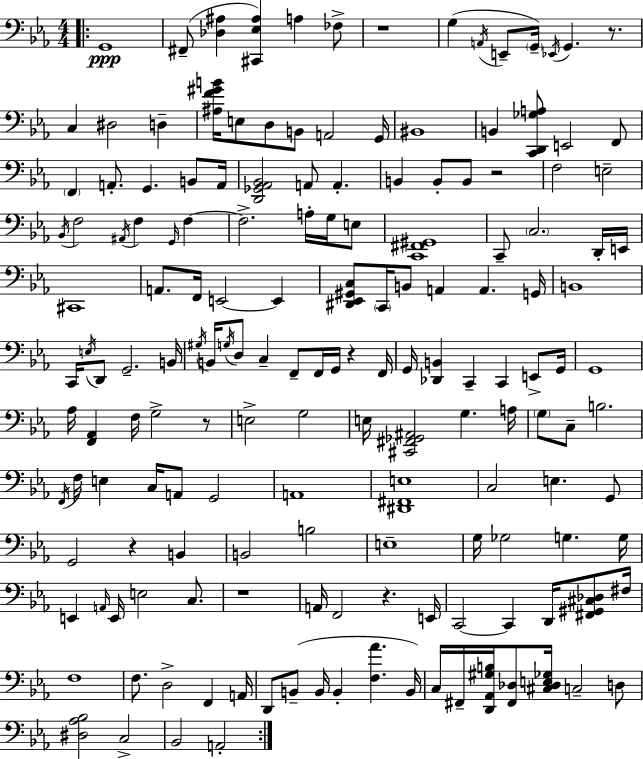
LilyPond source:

{
  \clef bass
  \numericTimeSignature
  \time 4/4
  \key ees \major
  \repeat volta 2 { \bar ".|:" g,1\ppp | fis,8--( <des ais>4 <cis, ees ais>4) a4 fes8-> | r1 | g4( \acciaccatura { a,16 } e,8-- \parenthesize g,16--) \acciaccatura { ees,16 } g,4. r8. | \break c4 dis2 d4-- | <ais f' gis' b'>16 e8 d8 b,8 a,2 g,16 | bis,1 | b,4 <c, d, ges a>8 e,2 f,8 | \break \parenthesize f,4 a,8.-. g,4. b,8 a,16 | <d, ges, aes, bes,>2 a,8 a,4.-. | b,4 b,8-. b,8 r2 | f2 e2-- | \break \acciaccatura { bes,16 } f2 \acciaccatura { ais,16 } f4 \grace { g,16 } f4~ | f2.-> a16-. g16 e8 | <c, fis, gis,>1 | c,8-- \parenthesize c2. d,16-. e,16 | \break cis,1 | a,8. f,16 e,2~ e,4 | <dis, ees, gis, c>8 \parenthesize c,16 b,8 a,4 a,4. g,16 | b,1 | \break c,16 \acciaccatura { e16 } d,8 g,2.-- b,16 | \acciaccatura { gis16 } b,16 \acciaccatura { g16 } d8 c4-- f,8-- f,16 g,16 r4 f,16 | g,16 <des, b,>4 c,4-- c,4 e,8-> g,16 | g,1 | \break aes16 <f, aes,>4 f16 g2-> r8 | e2-> g2 | e16 <cis, fis, ges, ais,>2 g4. a16 | \parenthesize g8 c8-- b2. | \break \acciaccatura { f,16 } f16 e4 c16 a,8 g,2 | a,1 | <dis, fis, e>1 | c2 e4. g,8 | \break g,2 r4 b,4 | b,2 b2 | e1-- | g16 ges2 g4. g16 | \break e,4 \grace { a,16 } e,16 e2 c8. | r1 | a,16 f,2 r4. e,16 | c,2~ c,4 d,16 <fis, gis, cis des>8 fis16 | \break f1 | f8. d2-> f,4 a,16 | d,8 b,8--( b,16 b,4-. <f aes'>4. b,16) | c16 fis,16-- <d, aes, gis b>16 <fis, des>8 <cis des e ges>16 c2-- d8 | \break <dis aes bes>2 c2-> | bes,2 a,2-. | }
}